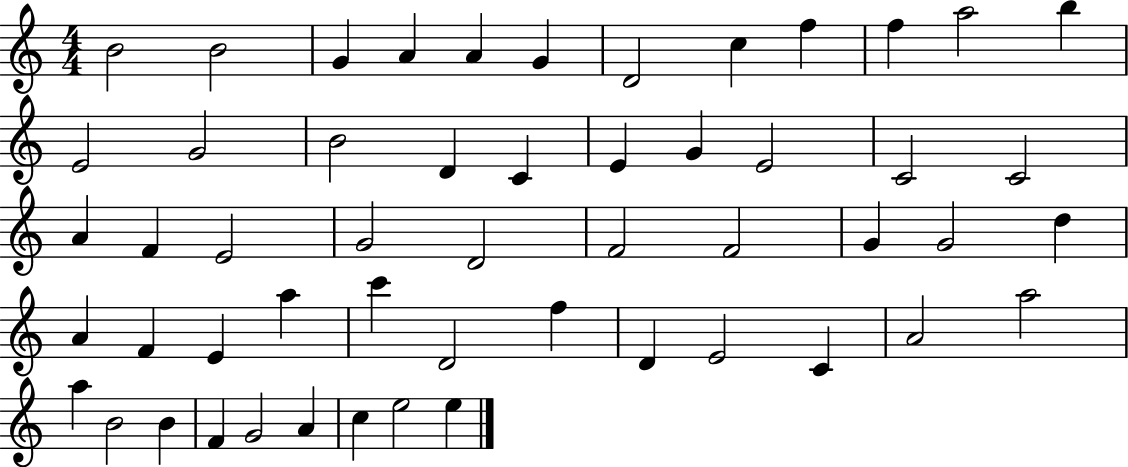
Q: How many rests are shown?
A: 0